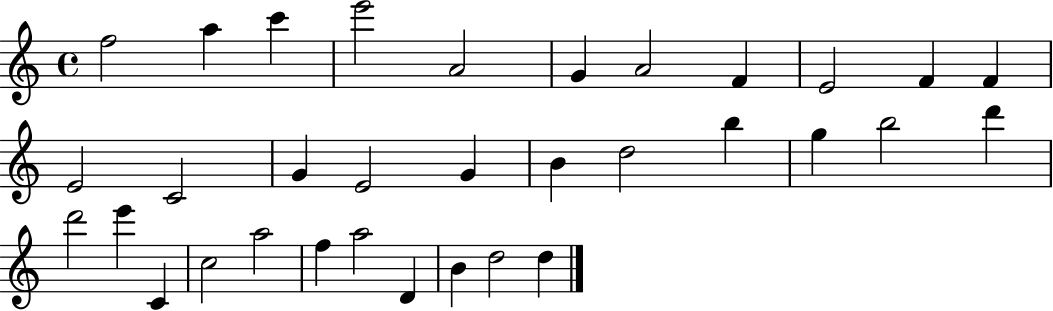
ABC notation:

X:1
T:
M:C
L:1/8
K:C
f4 a2 c'2 | e'4 A4 | G2 A4 F2 | E4 F2 F2 |
E4 C4 | G2 E4 G2 | B2 d4 b2 | g2 b4 d'2 |
d'4 e'2 C2 | c4 a4 | f2 a4 D2 | B2 d4 d2 |]